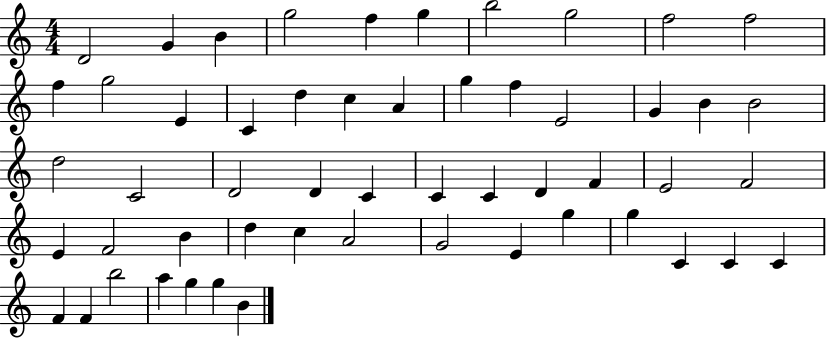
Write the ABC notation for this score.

X:1
T:
M:4/4
L:1/8
K:C
D4 G2 B2 | g4 f2 g2 | b4 g4 | f4 f4 |
f2 g4 E2 | C2 d2 c2 A2 | g2 f2 E4 | G2 B2 B4 |
d4 C4 | D4 D2 C2 | C2 C2 D2 F2 | E4 F4 |
E2 F4 B2 | d2 c2 A4 | G4 E2 g2 | g2 C2 C2 C2 |
F2 F2 b4 | a2 g2 g2 B2 |]